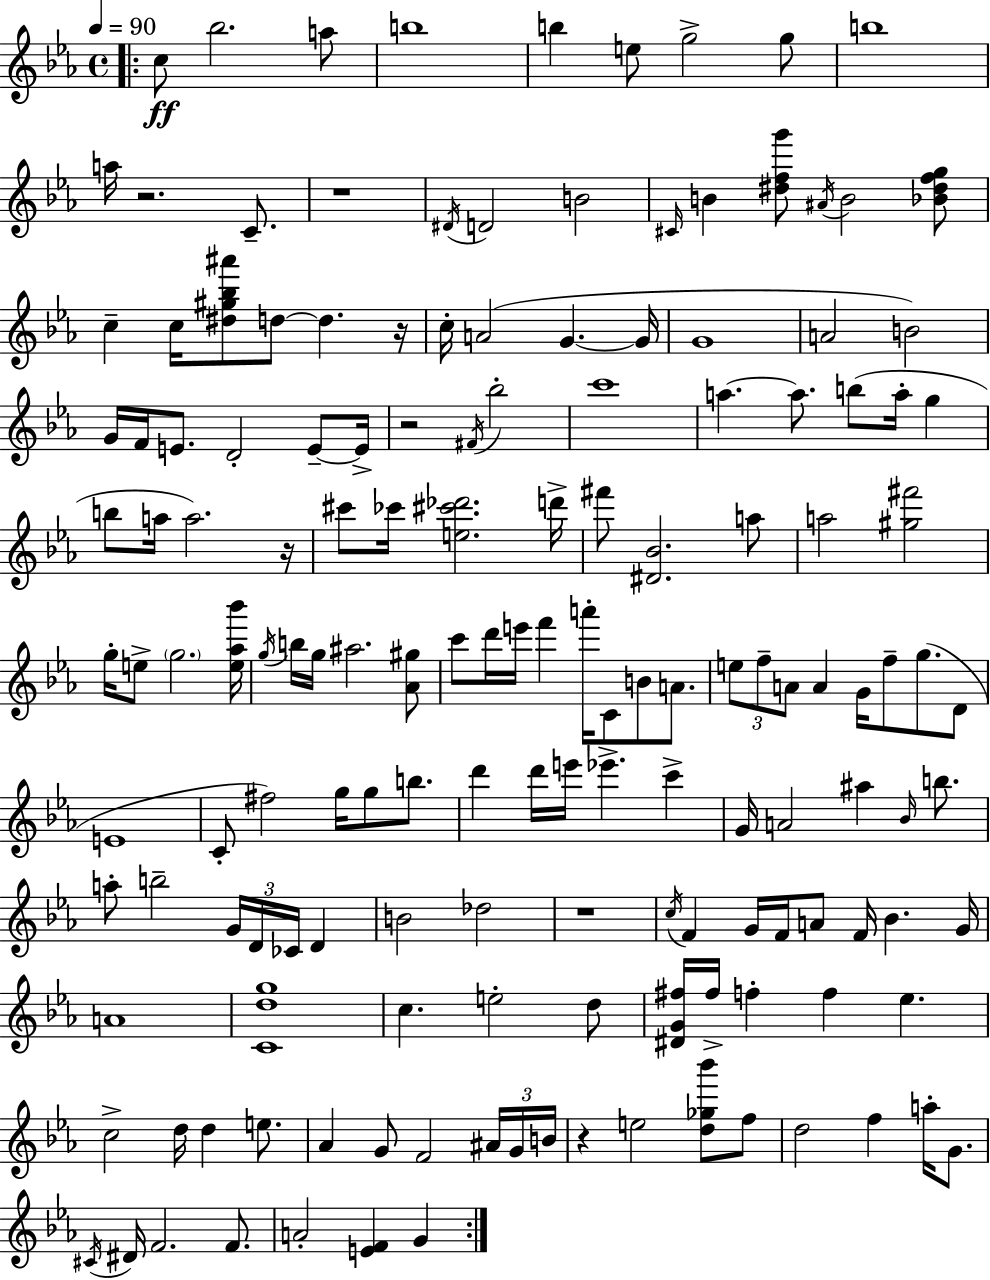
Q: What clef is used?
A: treble